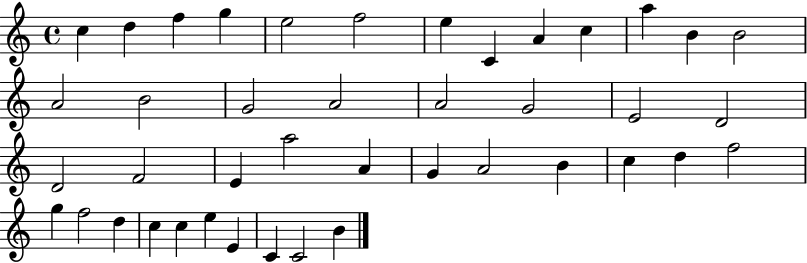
{
  \clef treble
  \time 4/4
  \defaultTimeSignature
  \key c \major
  c''4 d''4 f''4 g''4 | e''2 f''2 | e''4 c'4 a'4 c''4 | a''4 b'4 b'2 | \break a'2 b'2 | g'2 a'2 | a'2 g'2 | e'2 d'2 | \break d'2 f'2 | e'4 a''2 a'4 | g'4 a'2 b'4 | c''4 d''4 f''2 | \break g''4 f''2 d''4 | c''4 c''4 e''4 e'4 | c'4 c'2 b'4 | \bar "|."
}